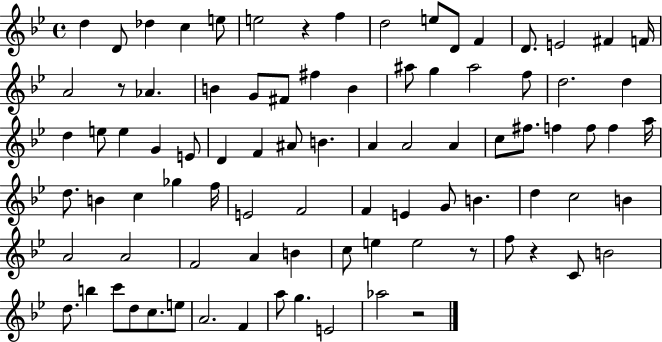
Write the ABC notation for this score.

X:1
T:
M:C
L:1/8
K:Bb
d2 D _d2 c2 =e | =e4 z2 f2 | d4 =e D F2 | D3/2 =E4 ^F2 =F/2 |
A4 z _A3 | =B2 G ^F ^f2 =B2 | ^a g2 ^a4 f | d6 d2 |
d2 =e =e2 G2 =E | D2 F2 ^A =B3 | A2 A4 A2 | c ^f3/2 =f2 =f =f2 a/2 |
d3/2 =B2 c2 _g2 f/2 | =E4 F4 | F2 =E2 G =B3 | d2 c4 =B2 |
A4 A4 | F4 A2 =B2 | c =e2 =e4 z | f z2 C =B4 |
d3/2 =b2 c' d c3/2 =e | A6 F2 | a g3 =E4 | _a4 z4 |]